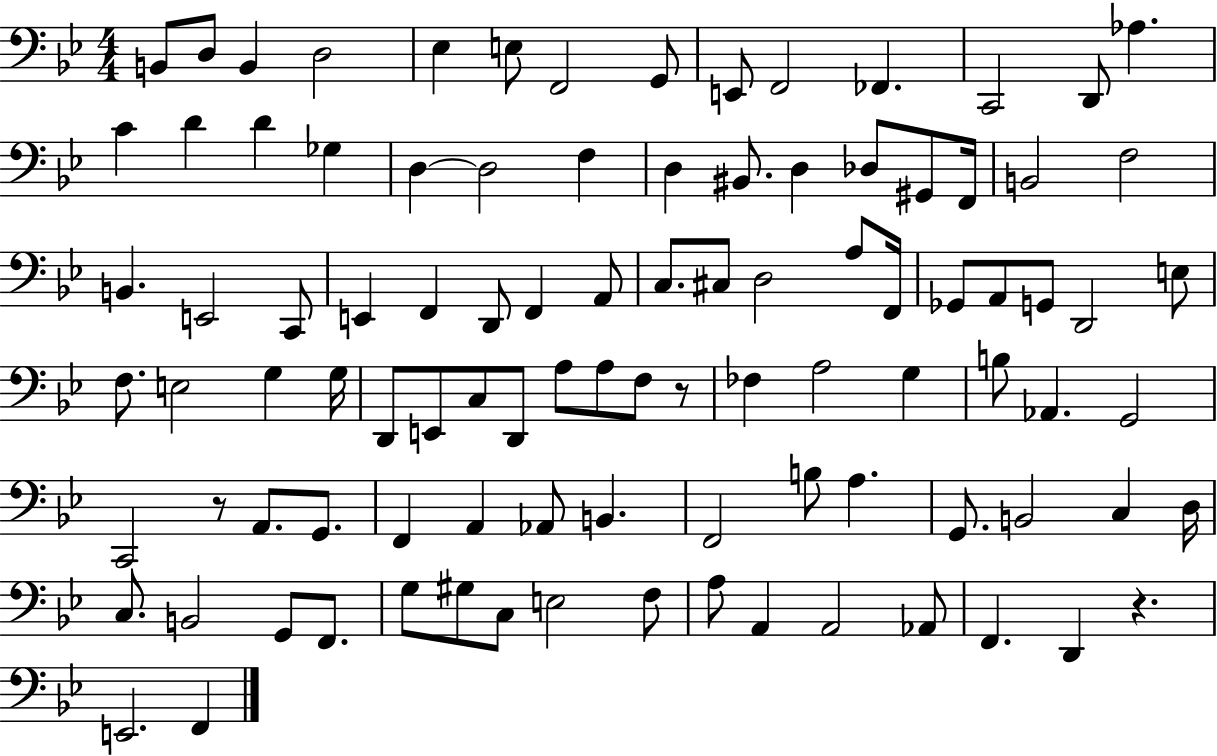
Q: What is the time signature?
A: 4/4